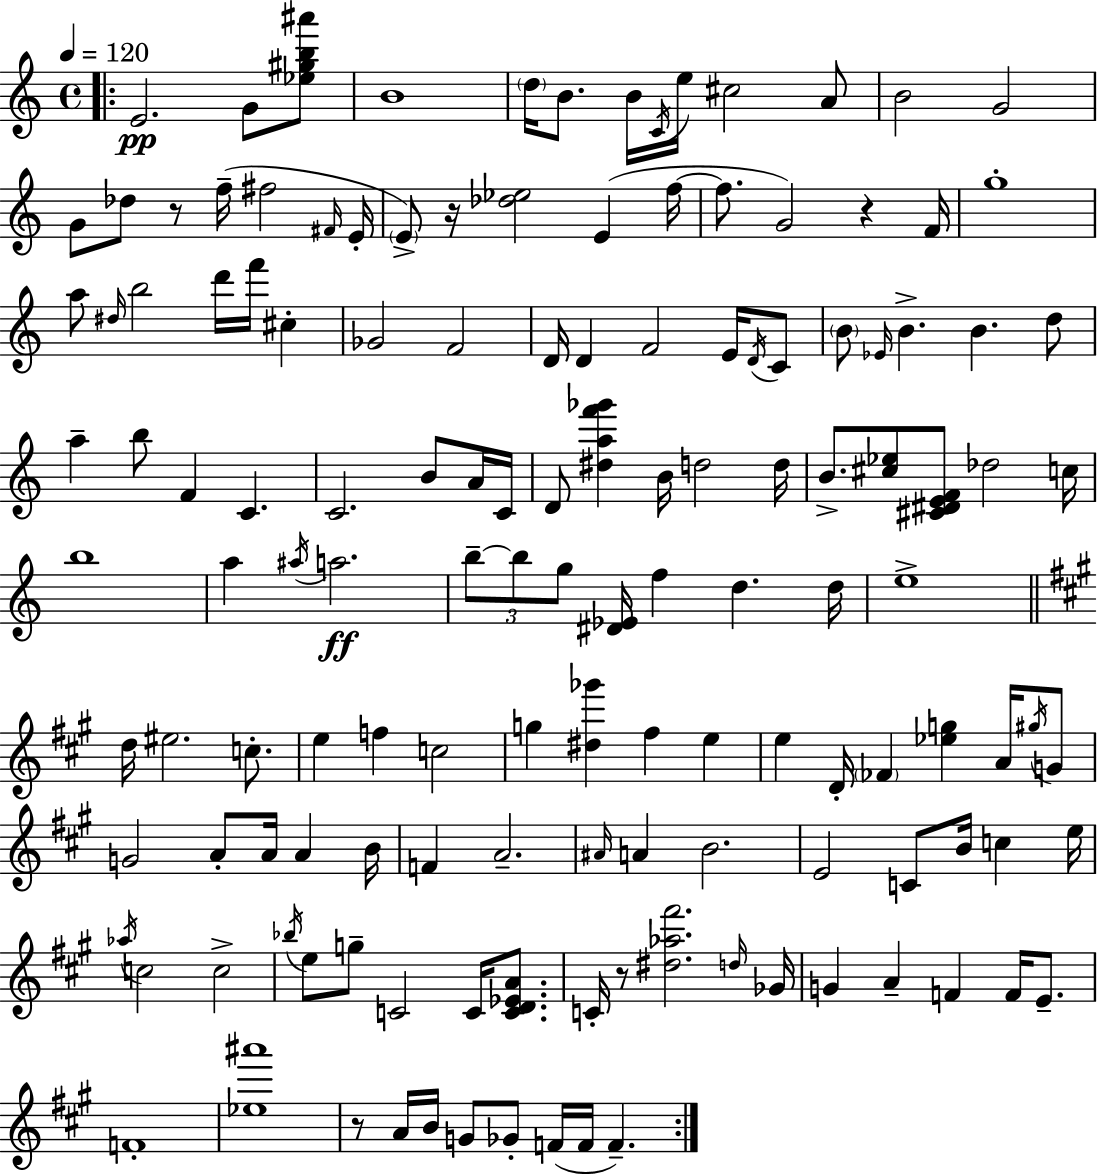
X:1
T:
M:C
L:1/8
Q:1/4=120
K:Am
|: !pp!E6 G [_e^gb^a'] | B8 | d/2 B3/2 B/2 {/C/2} e/2 ^c4 A | B4 G4 |
G _d z (!tenuto!f/2 ^f4 {^F/2} .E/2 | !accent!E) z/2 [_d_e]4 (=E2 f/2- | f3/2 G4) z2 F/2 | .g8 |
a {^d/2} b4 =d'/2 f'/2 .^c2 | _G4 F4 | D/2 D2 F4 E/2 {/D/2} C | B {_E/2} !accent!B3 B3 d |
!tenuto!a2 b F2 C3 | C6 B A/2 C/2 | D [^daf'_g']2 B/2 =d4 =d/2 | !accent!B3/2 [^c_e] [^C^D=EF] _d4 =c/2 |
b8 | a2 {/^a/2} !ff!=a6 | (3!tenuto!b- b g [^D_E]/2 f2 =d3 =d/2 | !accent!e8 ||
K:A
d/2 ^e6 .=c3/2 | e2 =f2 =c4 | =g2 [^d_g']2 f2 e2 | e2 .D/2 _F2 [_e=g]2 A/2 {/^g/2} =G |
=G4 .A A/2 A2 B/2 | =F2 !tenuto!A6 | {^A/2} =A2 B6 | E4 =C B/2 =c2 e/2 |
{/_a/2} =c4 !accent!=c4 | {/_b/2} e !tenuto!=g =C4 =C/2 [=CD_EA]3/2 | .=C/2 z [^d_af']6 {=d/2} _G/2 | =G2 !tenuto!A2 =F2 =F/2 !tenuto!E3/2 |
.=F8 | [_e^a']8 | z A/2 B/2 =G ._G (=F/2 =F/2 !tenuto!=F3) :|